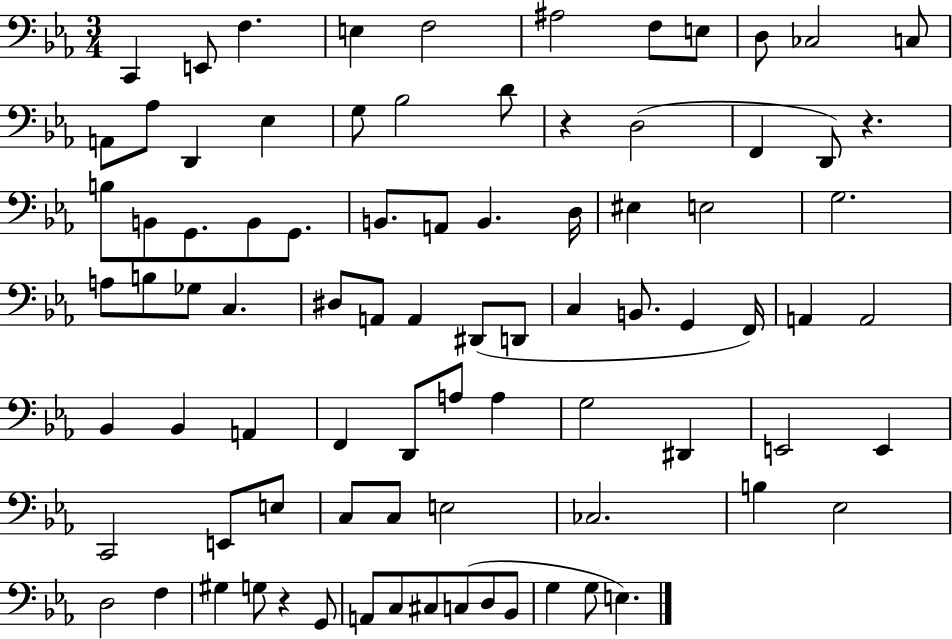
C2/q E2/e F3/q. E3/q F3/h A#3/h F3/e E3/e D3/e Cb3/h C3/e A2/e Ab3/e D2/q Eb3/q G3/e Bb3/h D4/e R/q D3/h F2/q D2/e R/q. B3/e B2/e G2/e. B2/e G2/e. B2/e. A2/e B2/q. D3/s E#3/q E3/h G3/h. A3/e B3/e Gb3/e C3/q. D#3/e A2/e A2/q D#2/e D2/e C3/q B2/e. G2/q F2/s A2/q A2/h Bb2/q Bb2/q A2/q F2/q D2/e A3/e A3/q G3/h D#2/q E2/h E2/q C2/h E2/e E3/e C3/e C3/e E3/h Cb3/h. B3/q Eb3/h D3/h F3/q G#3/q G3/e R/q G2/e A2/e C3/e C#3/e C3/e D3/e Bb2/e G3/q G3/e E3/q.